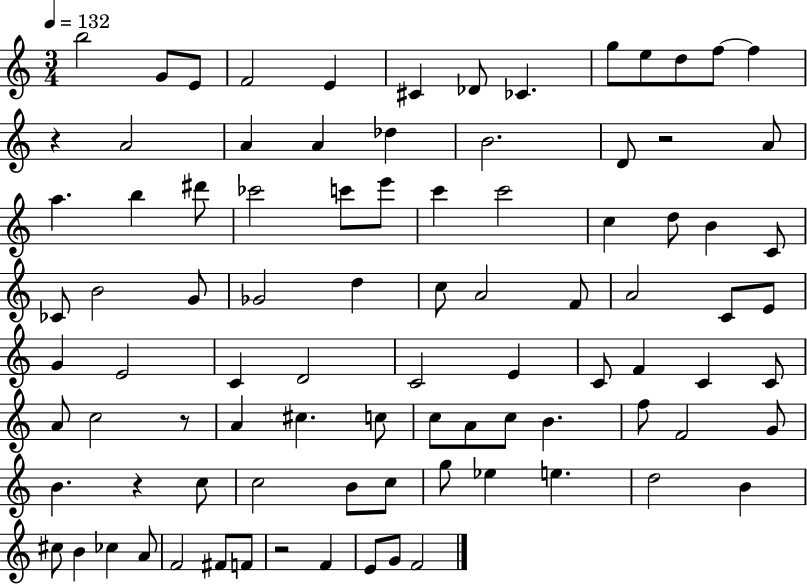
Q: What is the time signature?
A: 3/4